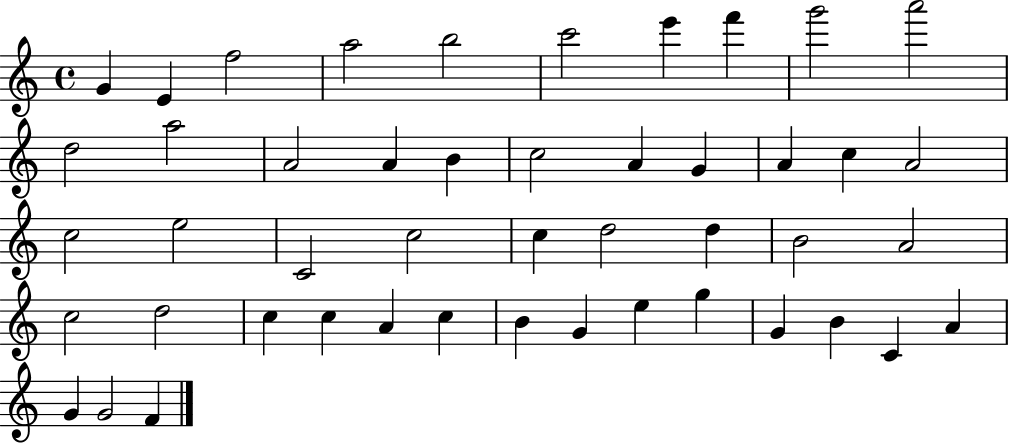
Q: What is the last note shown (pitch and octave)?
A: F4